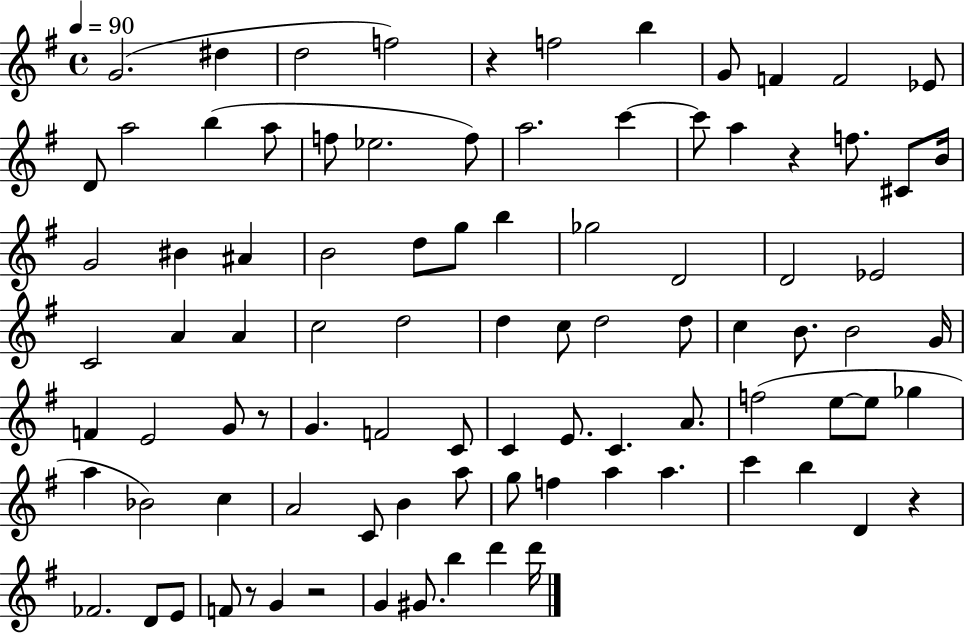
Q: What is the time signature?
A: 4/4